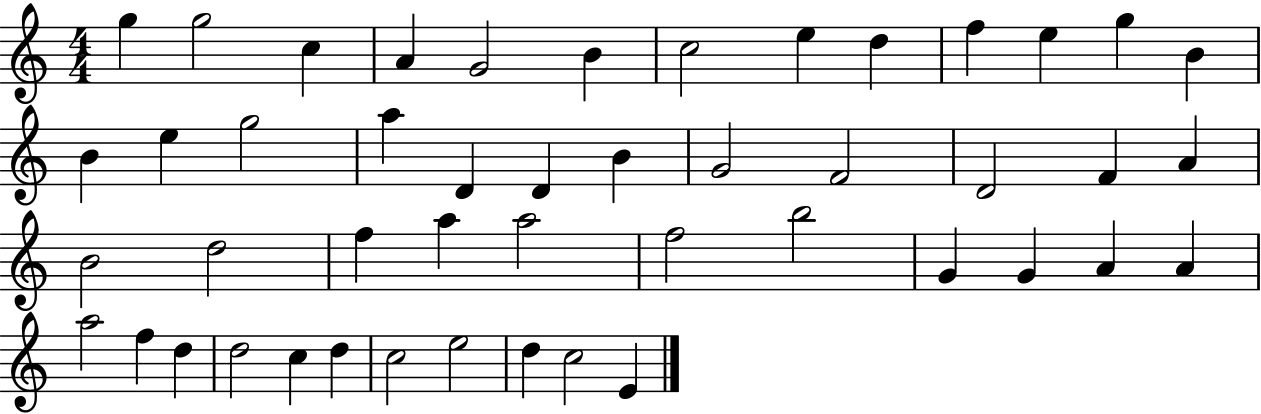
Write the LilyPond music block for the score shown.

{
  \clef treble
  \numericTimeSignature
  \time 4/4
  \key c \major
  g''4 g''2 c''4 | a'4 g'2 b'4 | c''2 e''4 d''4 | f''4 e''4 g''4 b'4 | \break b'4 e''4 g''2 | a''4 d'4 d'4 b'4 | g'2 f'2 | d'2 f'4 a'4 | \break b'2 d''2 | f''4 a''4 a''2 | f''2 b''2 | g'4 g'4 a'4 a'4 | \break a''2 f''4 d''4 | d''2 c''4 d''4 | c''2 e''2 | d''4 c''2 e'4 | \break \bar "|."
}